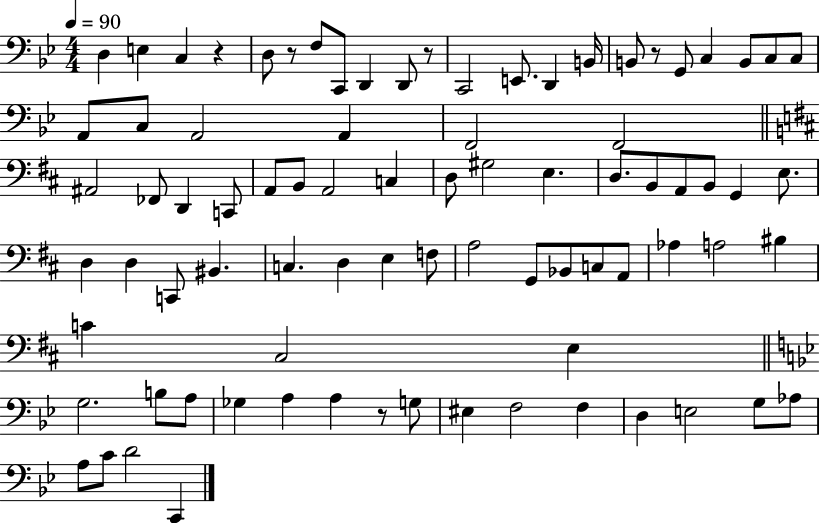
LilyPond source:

{
  \clef bass
  \numericTimeSignature
  \time 4/4
  \key bes \major
  \tempo 4 = 90
  d4 e4 c4 r4 | d8 r8 f8 c,8 d,4 d,8 r8 | c,2 e,8. d,4 b,16 | b,8 r8 g,8 c4 b,8 c8 c8 | \break a,8 c8 a,2 a,4 | f,2 f,2 | \bar "||" \break \key d \major ais,2 fes,8 d,4 c,8 | a,8 b,8 a,2 c4 | d8 gis2 e4. | d8. b,8 a,8 b,8 g,4 e8. | \break d4 d4 c,8 bis,4. | c4. d4 e4 f8 | a2 g,8 bes,8 c8 a,8 | aes4 a2 bis4 | \break c'4 cis2 e4 | \bar "||" \break \key bes \major g2. b8 a8 | ges4 a4 a4 r8 g8 | eis4 f2 f4 | d4 e2 g8 aes8 | \break a8 c'8 d'2 c,4 | \bar "|."
}